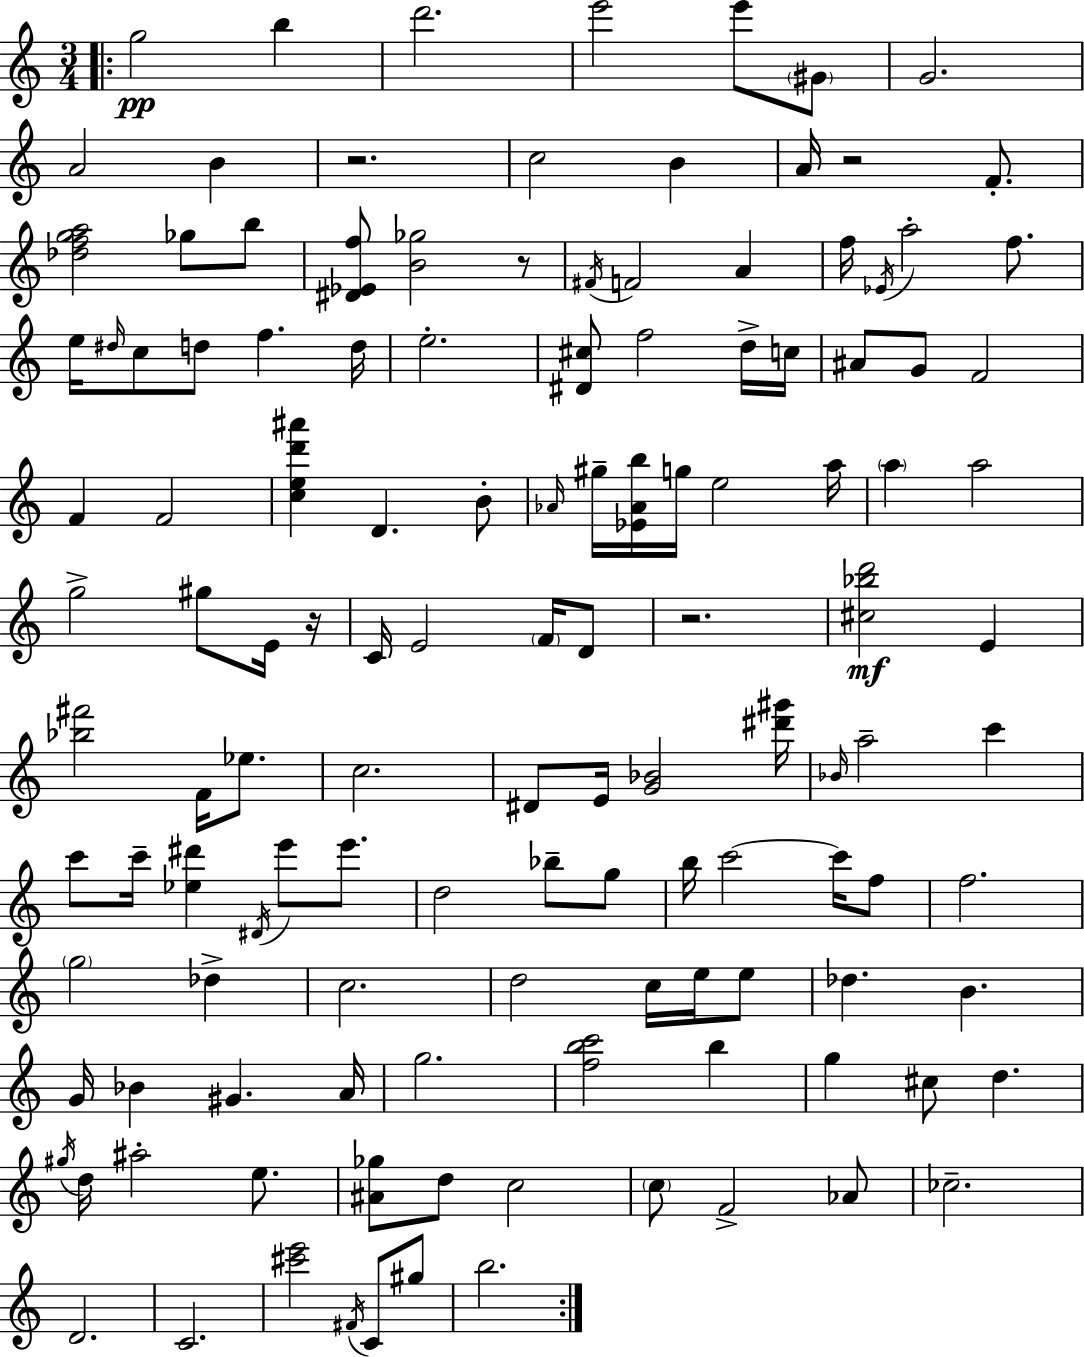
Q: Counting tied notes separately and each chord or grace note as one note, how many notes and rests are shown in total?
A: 128